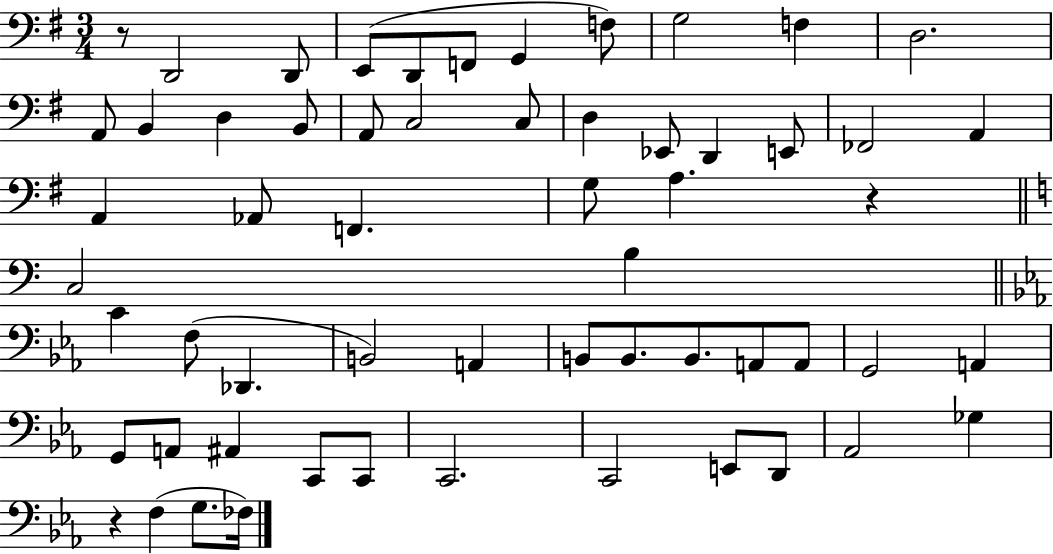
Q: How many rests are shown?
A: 3